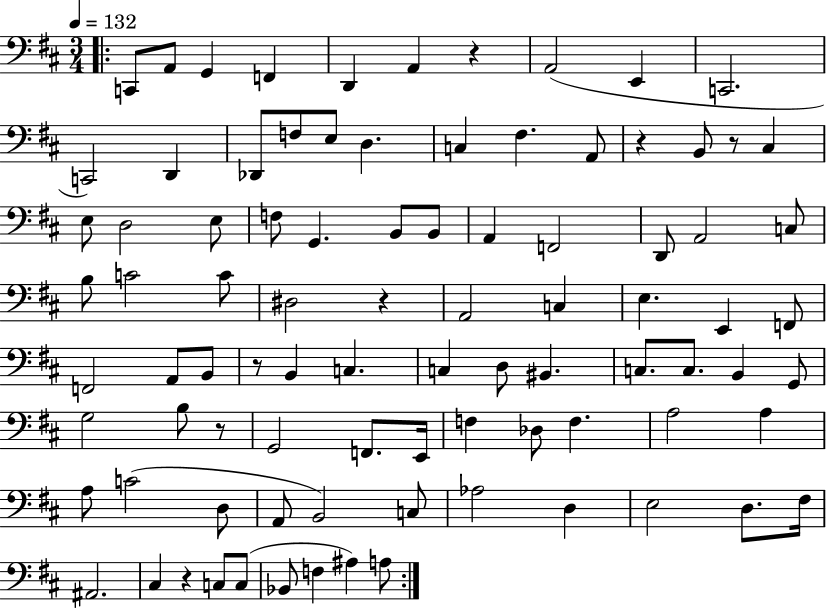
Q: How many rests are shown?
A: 7